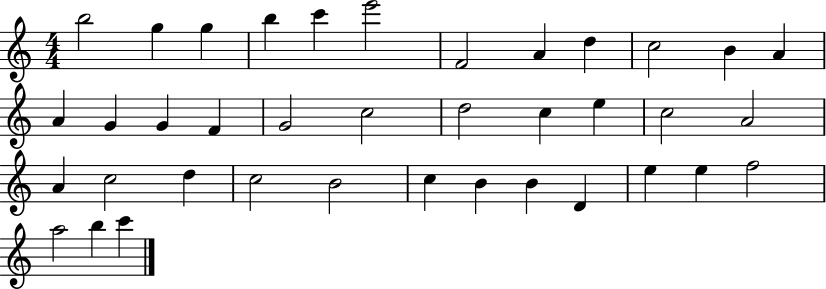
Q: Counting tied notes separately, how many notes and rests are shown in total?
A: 38